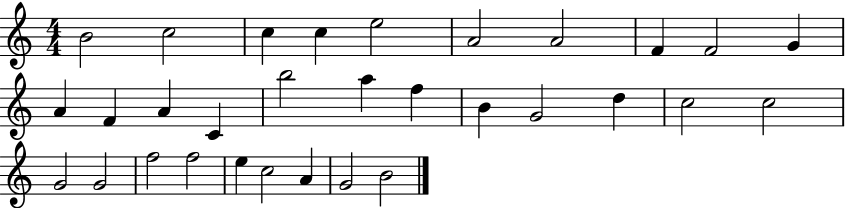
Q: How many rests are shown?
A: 0